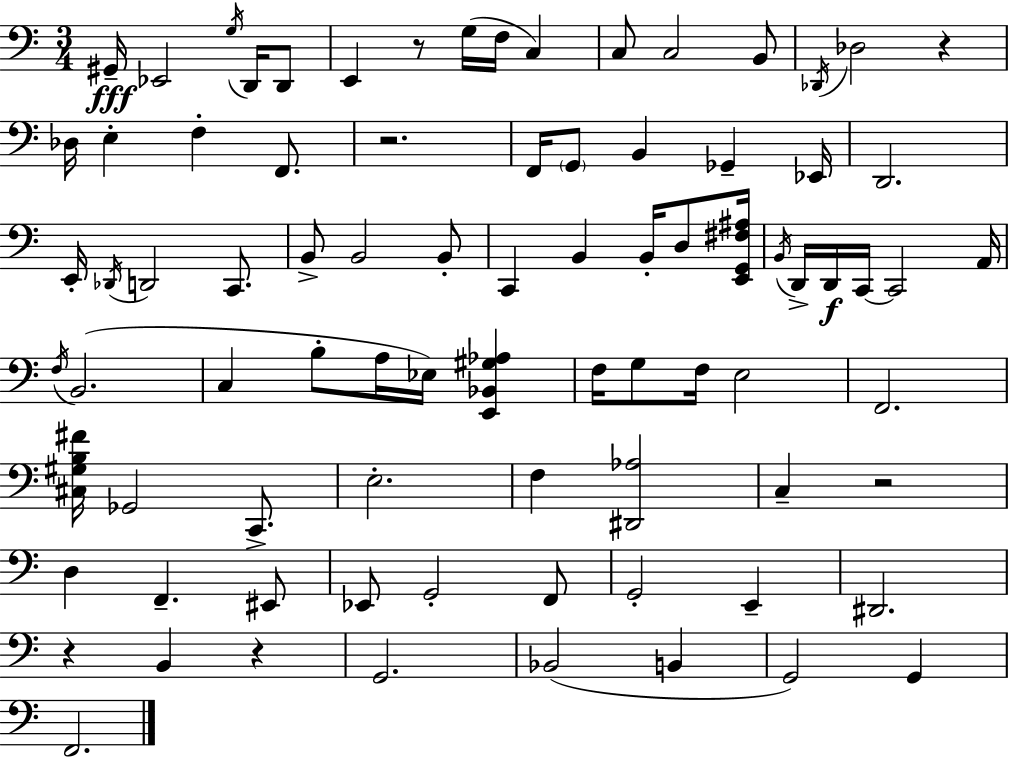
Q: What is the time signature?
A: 3/4